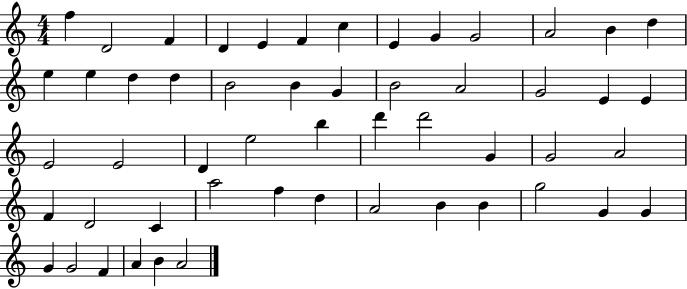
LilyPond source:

{
  \clef treble
  \numericTimeSignature
  \time 4/4
  \key c \major
  f''4 d'2 f'4 | d'4 e'4 f'4 c''4 | e'4 g'4 g'2 | a'2 b'4 d''4 | \break e''4 e''4 d''4 d''4 | b'2 b'4 g'4 | b'2 a'2 | g'2 e'4 e'4 | \break e'2 e'2 | d'4 e''2 b''4 | d'''4 d'''2 g'4 | g'2 a'2 | \break f'4 d'2 c'4 | a''2 f''4 d''4 | a'2 b'4 b'4 | g''2 g'4 g'4 | \break g'4 g'2 f'4 | a'4 b'4 a'2 | \bar "|."
}